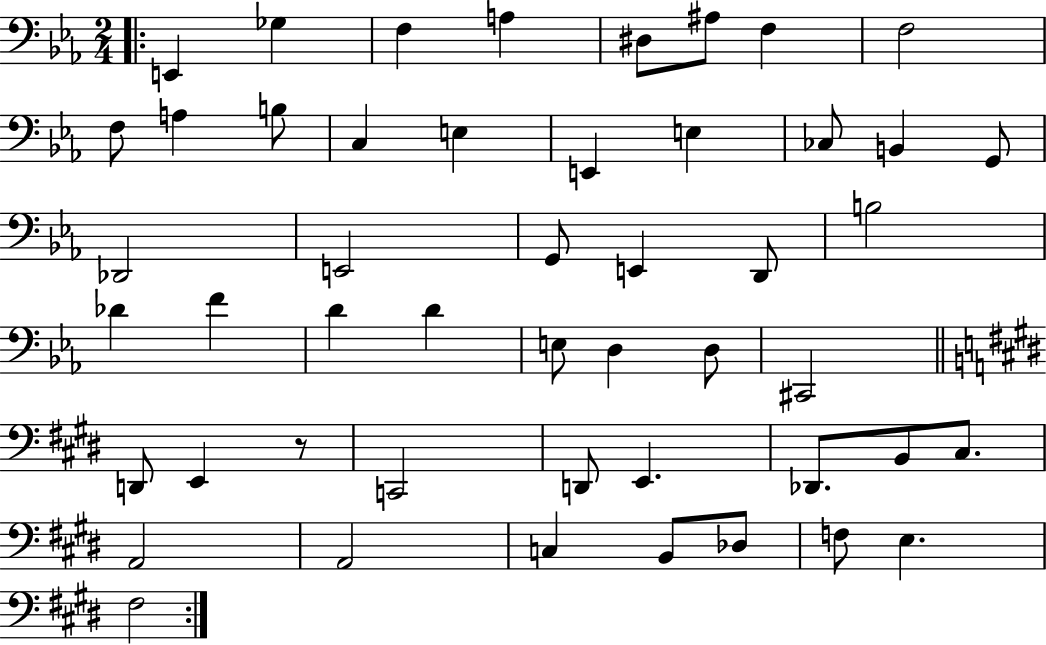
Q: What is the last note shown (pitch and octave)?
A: F#3